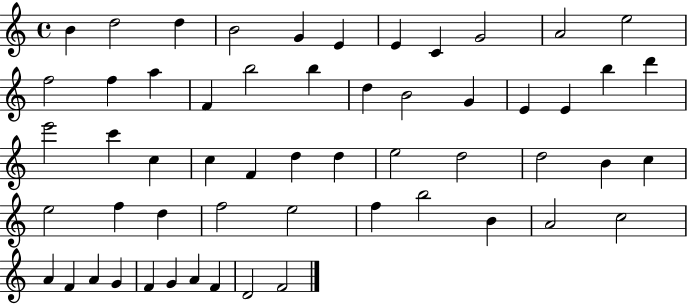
B4/q D5/h D5/q B4/h G4/q E4/q E4/q C4/q G4/h A4/h E5/h F5/h F5/q A5/q F4/q B5/h B5/q D5/q B4/h G4/q E4/q E4/q B5/q D6/q E6/h C6/q C5/q C5/q F4/q D5/q D5/q E5/h D5/h D5/h B4/q C5/q E5/h F5/q D5/q F5/h E5/h F5/q B5/h B4/q A4/h C5/h A4/q F4/q A4/q G4/q F4/q G4/q A4/q F4/q D4/h F4/h